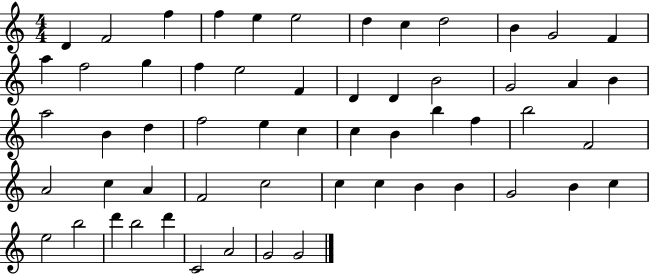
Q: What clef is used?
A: treble